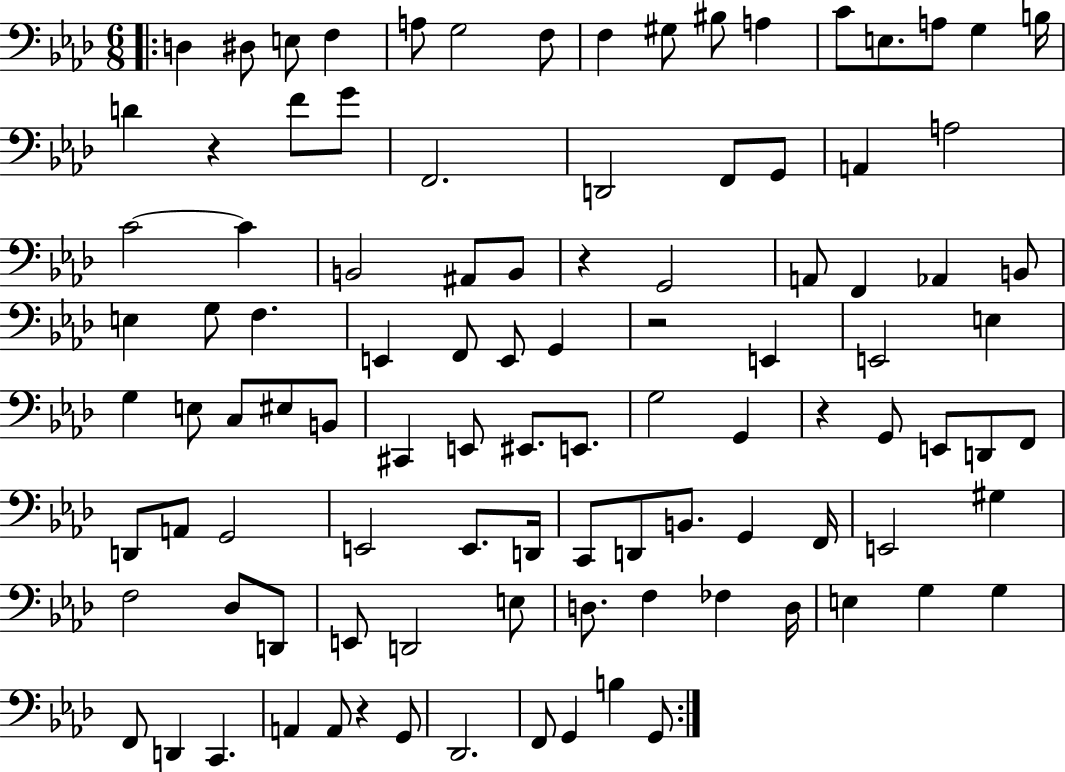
D3/q D#3/e E3/e F3/q A3/e G3/h F3/e F3/q G#3/e B#3/e A3/q C4/e E3/e. A3/e G3/q B3/s D4/q R/q F4/e G4/e F2/h. D2/h F2/e G2/e A2/q A3/h C4/h C4/q B2/h A#2/e B2/e R/q G2/h A2/e F2/q Ab2/q B2/e E3/q G3/e F3/q. E2/q F2/e E2/e G2/q R/h E2/q E2/h E3/q G3/q E3/e C3/e E#3/e B2/e C#2/q E2/e E#2/e. E2/e. G3/h G2/q R/q G2/e E2/e D2/e F2/e D2/e A2/e G2/h E2/h E2/e. D2/s C2/e D2/e B2/e. G2/q F2/s E2/h G#3/q F3/h Db3/e D2/e E2/e D2/h E3/e D3/e. F3/q Fb3/q D3/s E3/q G3/q G3/q F2/e D2/q C2/q. A2/q A2/e R/q G2/e Db2/h. F2/e G2/q B3/q G2/e